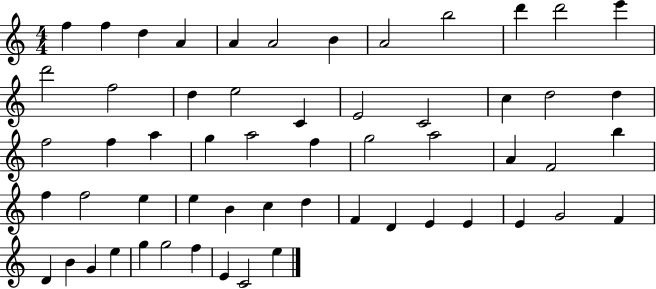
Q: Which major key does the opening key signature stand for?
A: C major